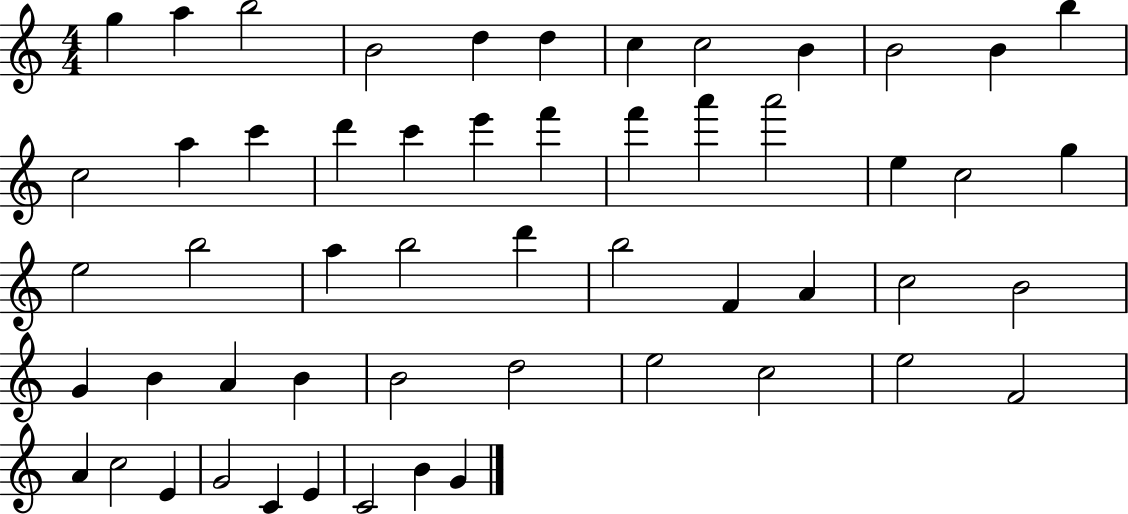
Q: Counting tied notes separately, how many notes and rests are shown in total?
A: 54